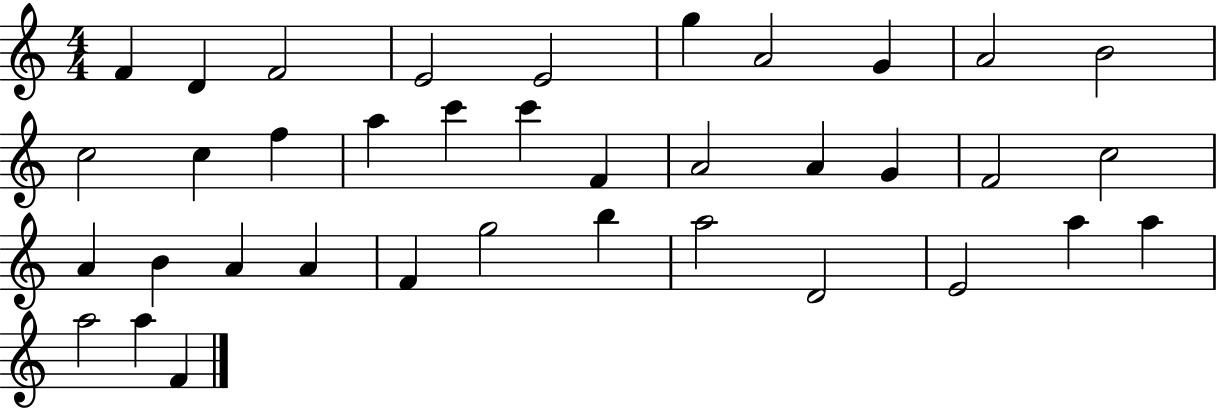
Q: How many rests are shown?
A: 0